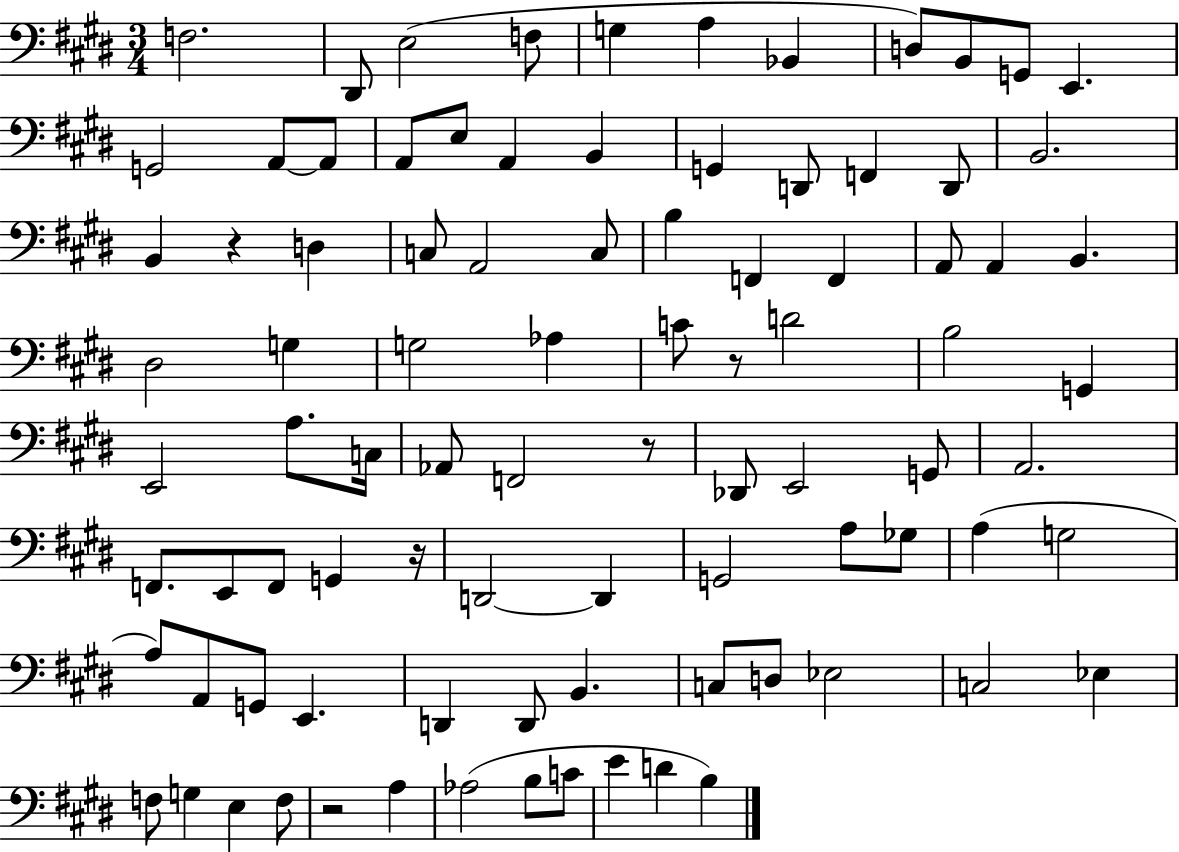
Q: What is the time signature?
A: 3/4